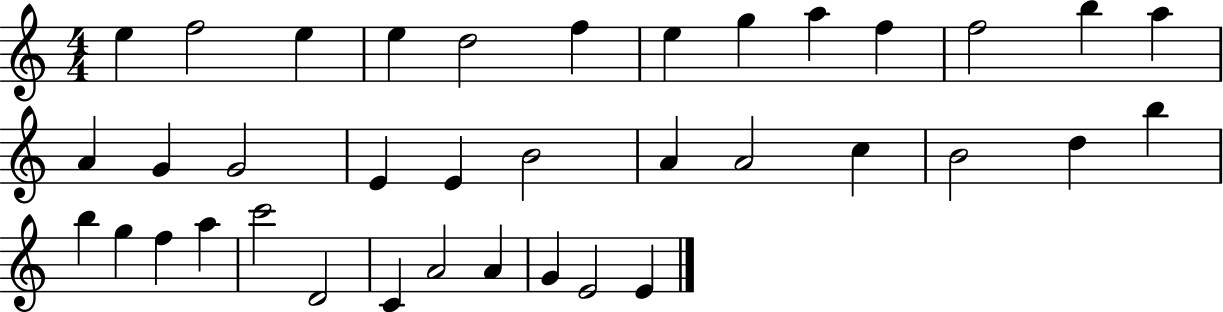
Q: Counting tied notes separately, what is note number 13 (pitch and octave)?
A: A5